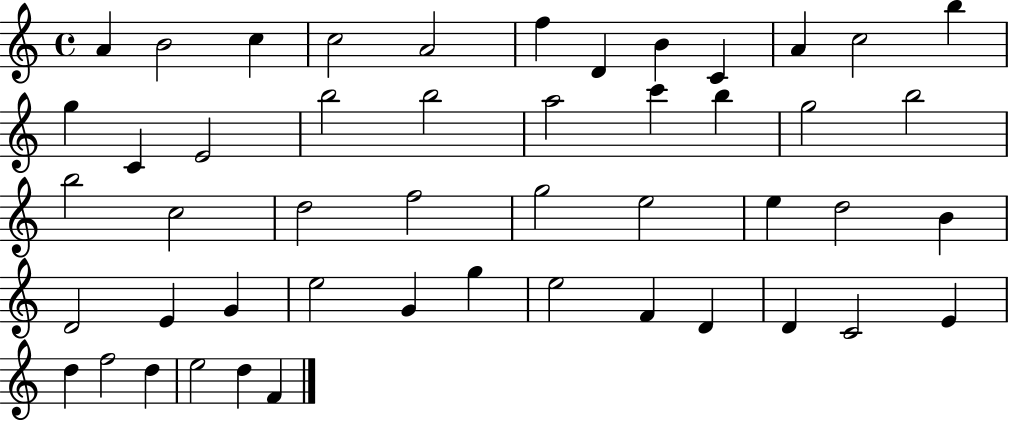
A4/q B4/h C5/q C5/h A4/h F5/q D4/q B4/q C4/q A4/q C5/h B5/q G5/q C4/q E4/h B5/h B5/h A5/h C6/q B5/q G5/h B5/h B5/h C5/h D5/h F5/h G5/h E5/h E5/q D5/h B4/q D4/h E4/q G4/q E5/h G4/q G5/q E5/h F4/q D4/q D4/q C4/h E4/q D5/q F5/h D5/q E5/h D5/q F4/q